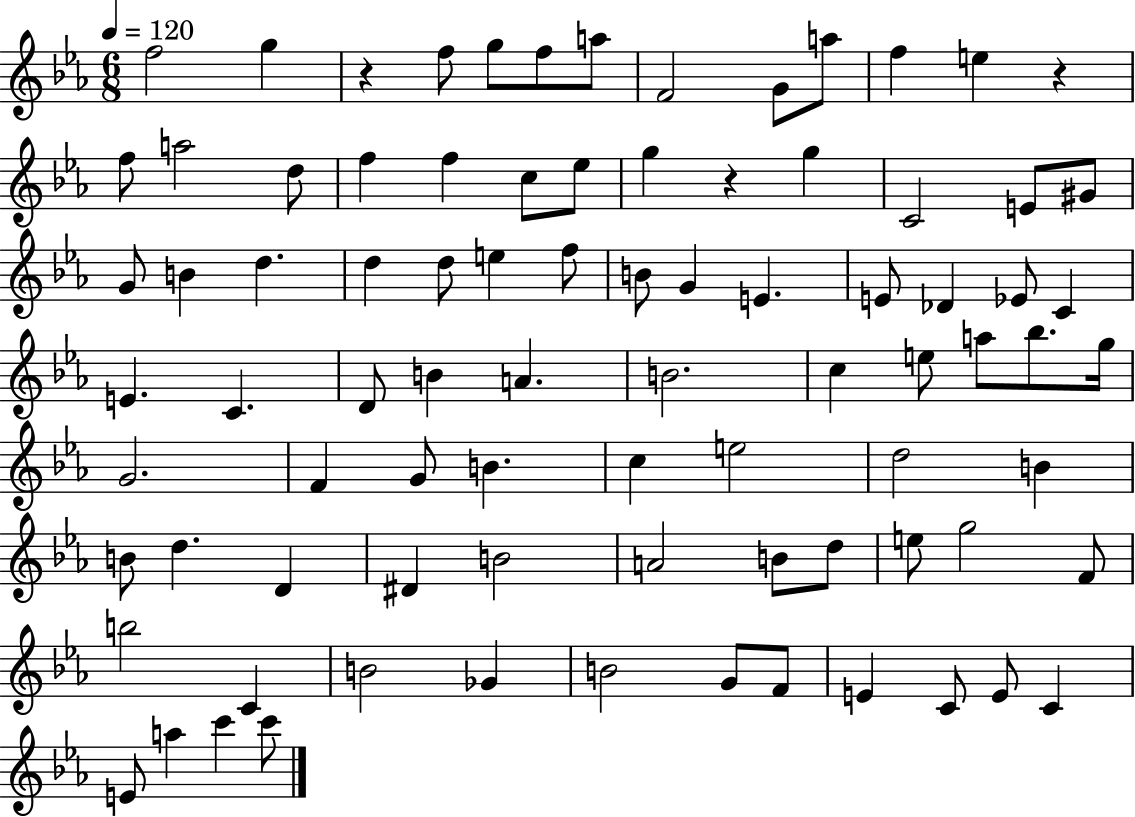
{
  \clef treble
  \numericTimeSignature
  \time 6/8
  \key ees \major
  \tempo 4 = 120
  f''2 g''4 | r4 f''8 g''8 f''8 a''8 | f'2 g'8 a''8 | f''4 e''4 r4 | \break f''8 a''2 d''8 | f''4 f''4 c''8 ees''8 | g''4 r4 g''4 | c'2 e'8 gis'8 | \break g'8 b'4 d''4. | d''4 d''8 e''4 f''8 | b'8 g'4 e'4. | e'8 des'4 ees'8 c'4 | \break e'4. c'4. | d'8 b'4 a'4. | b'2. | c''4 e''8 a''8 bes''8. g''16 | \break g'2. | f'4 g'8 b'4. | c''4 e''2 | d''2 b'4 | \break b'8 d''4. d'4 | dis'4 b'2 | a'2 b'8 d''8 | e''8 g''2 f'8 | \break b''2 c'4 | b'2 ges'4 | b'2 g'8 f'8 | e'4 c'8 e'8 c'4 | \break e'8 a''4 c'''4 c'''8 | \bar "|."
}